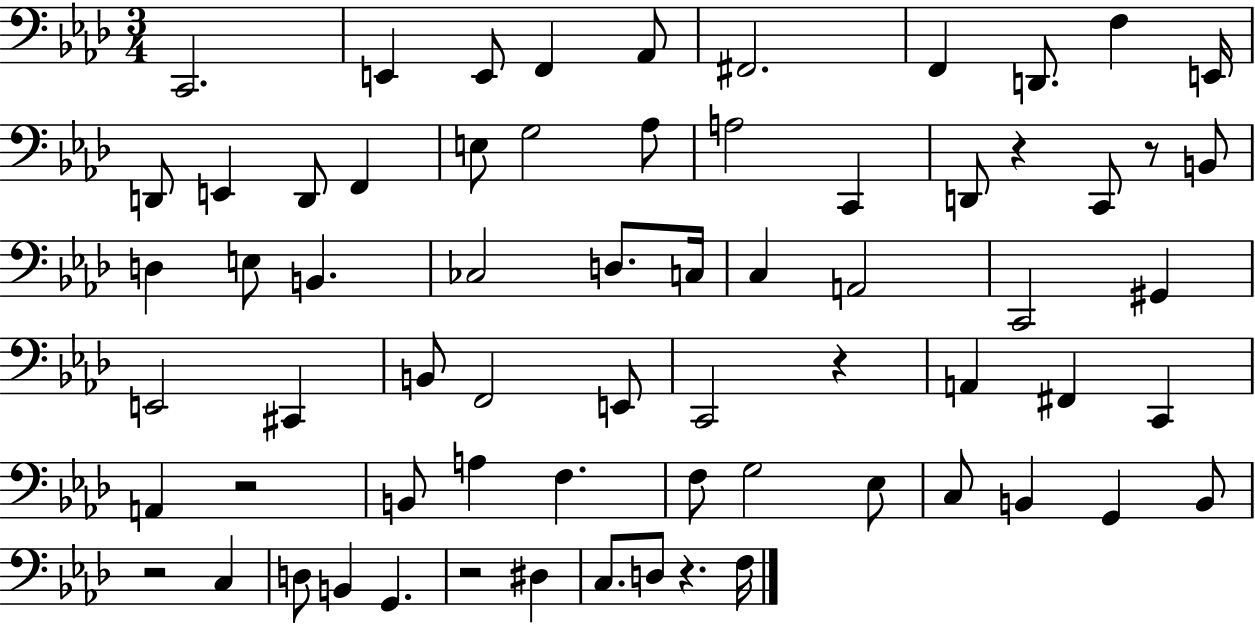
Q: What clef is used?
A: bass